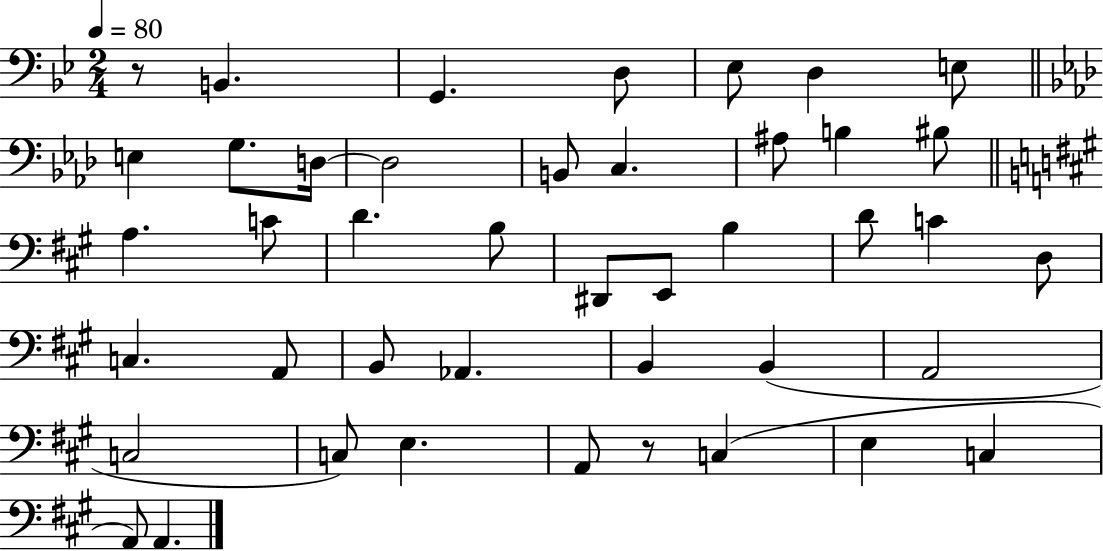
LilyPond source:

{
  \clef bass
  \numericTimeSignature
  \time 2/4
  \key bes \major
  \tempo 4 = 80
  r8 b,4. | g,4. d8 | ees8 d4 e8 | \bar "||" \break \key f \minor e4 g8. d16~ | d2 | b,8 c4. | ais8 b4 bis8 | \break \bar "||" \break \key a \major a4. c'8 | d'4. b8 | dis,8 e,8 b4 | d'8 c'4 d8 | \break c4. a,8 | b,8 aes,4. | b,4 b,4( | a,2 | \break c2 | c8) e4. | a,8 r8 c4( | e4 c4 | \break a,8) a,4. | \bar "|."
}